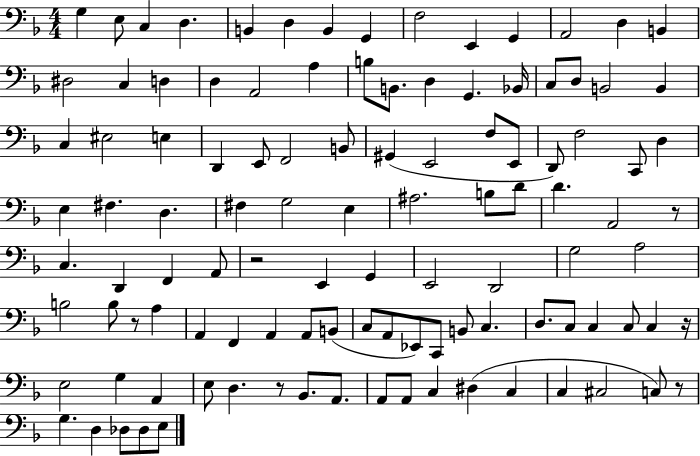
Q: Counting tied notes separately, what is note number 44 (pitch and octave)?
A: D3